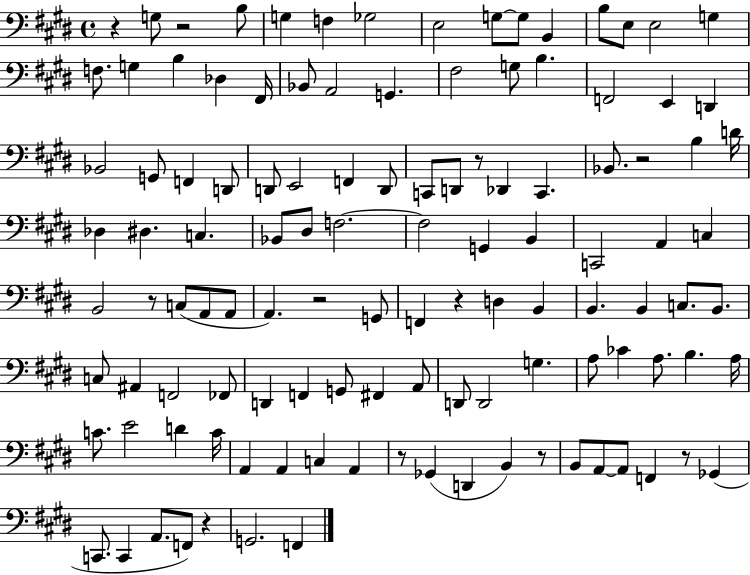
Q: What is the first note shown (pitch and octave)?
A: G3